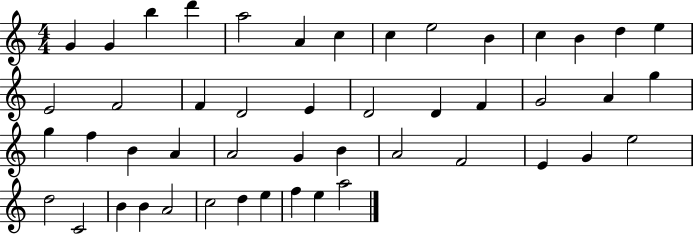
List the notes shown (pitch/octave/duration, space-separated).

G4/q G4/q B5/q D6/q A5/h A4/q C5/q C5/q E5/h B4/q C5/q B4/q D5/q E5/q E4/h F4/h F4/q D4/h E4/q D4/h D4/q F4/q G4/h A4/q G5/q G5/q F5/q B4/q A4/q A4/h G4/q B4/q A4/h F4/h E4/q G4/q E5/h D5/h C4/h B4/q B4/q A4/h C5/h D5/q E5/q F5/q E5/q A5/h